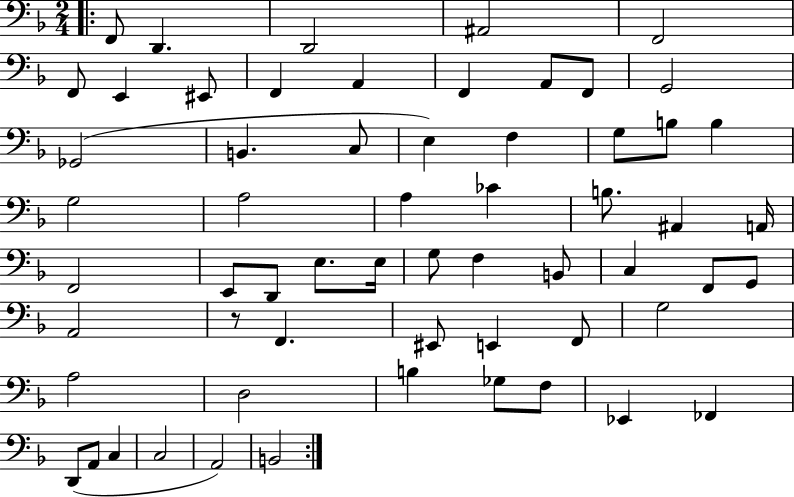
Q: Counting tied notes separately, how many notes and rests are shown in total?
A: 60